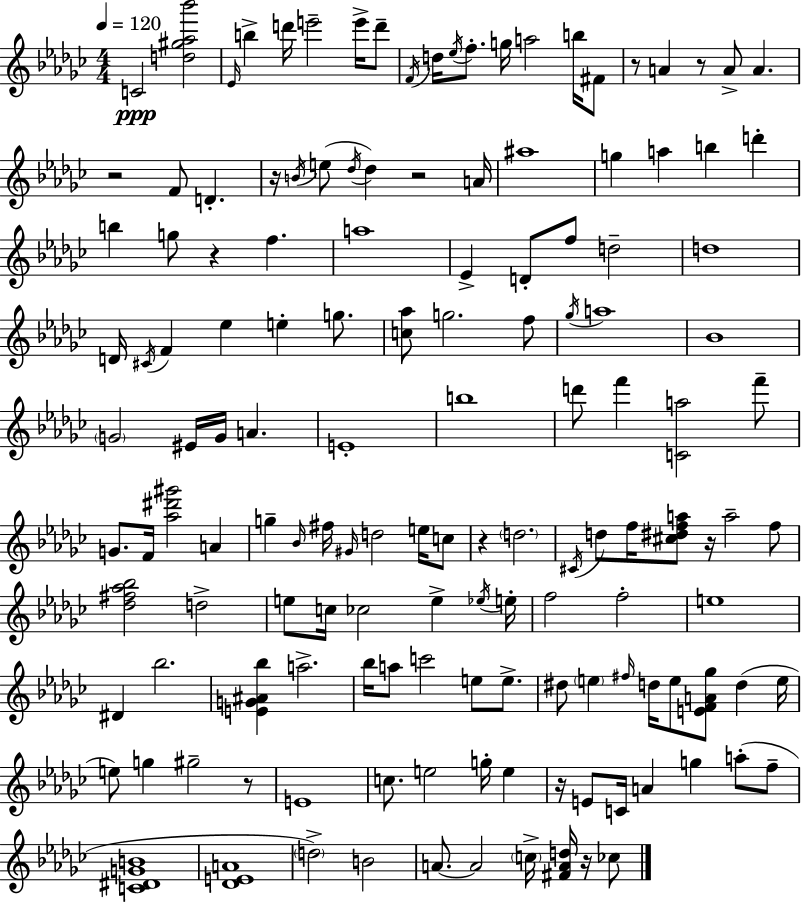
{
  \clef treble
  \numericTimeSignature
  \time 4/4
  \key ees \minor
  \tempo 4 = 120
  c'2\ppp <d'' gis'' aes'' bes'''>2 | \grace { ees'16 } b''4-> d'''16 e'''2-- e'''16-> d'''8-- | \acciaccatura { f'16 } d''16 \acciaccatura { ees''16 } f''8.-. g''16 a''2 b''16 fis'8 | r8 a'4 r8 a'8-> a'4. | \break r2 f'8 d'4.-. | r16 \acciaccatura { b'16 }( e''8 \acciaccatura { des''16 } des''4) r2 a'16 | ais''1 | g''4 a''4 b''4 d'''4-. | \break b''4 g''8 r4 f''4. | a''1 | ees'4-> d'8-. f''8 d''2-- | d''1 | \break d'16 \acciaccatura { cis'16 } f'4 ees''4 e''4-. g''8. | <c'' aes''>8 g''2. f''8 | \acciaccatura { ges''16 } a''1 | bes'1 | \break \parenthesize g'2 eis'16 g'16 a'4. | e'1-. | b''1 | d'''8 f'''4 <c' a''>2 f'''8-- | \break g'8. f'16 <aes'' dis''' gis'''>2 a'4 | g''4-- \grace { bes'16 } fis''16 \grace { gis'16 } d''2 e''16 c''8 | r4 \parenthesize d''2. | \acciaccatura { cis'16 } d''8 f''16 <cis'' dis'' f'' a''>8 r16 a''2-- f''8 | \break <des'' fis'' aes'' bes''>2 d''2-> | e''8 c''16 ces''2 e''4-> \acciaccatura { ees''16 } e''16-. | f''2 f''2-. | e''1 | \break dis'4 bes''2. | <e' g' ais' bes''>4 a''2.-> | bes''16 a''8 c'''2 e''8 e''8.-> | dis''8 \parenthesize e''4 \grace { fis''16 } d''16 e''8 <e' f' a' ges''>8 d''4( e''16 | \break e''8) g''4 gis''2-- r8 | e'1 | c''8. e''2 g''16-. e''4 | r16 e'8 c'16 a'4 g''4 a''8-.( f''8-- | \break <c' dis' g' b'>1 | <des' e' a'>1 | \parenthesize d''2->) b'2 | a'8.~ a'2 \parenthesize c''16-> <fis' a' d''>16 r16 ces''8 | \break \bar "|."
}